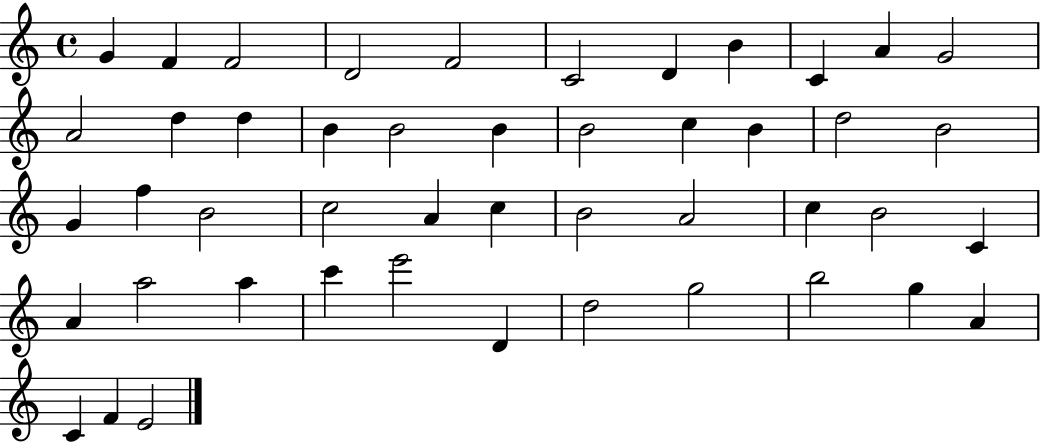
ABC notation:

X:1
T:
M:C
L:1/8
K:C
G2 F2 F4 | D4 F4 | C4 D2 B2 | C2 A2 G4 |
A4 d2 d2 | B2 B4 B2 | B4 c2 B2 | d4 B4 |
G2 f2 B4 | c4 A2 c2 | B4 A4 | c2 B4 C2 |
A2 a4 a2 | c'2 e'4 D2 | d4 g4 | b4 g2 A2 |
C2 F2 E4 |]